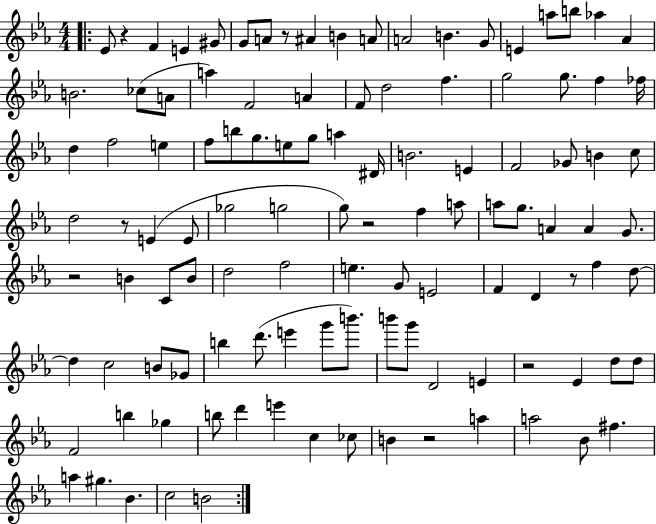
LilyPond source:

{
  \clef treble
  \numericTimeSignature
  \time 4/4
  \key ees \major
  \repeat volta 2 { \bar ".|:" ees'8 r4 f'4 e'4 gis'8 | g'8 a'8 r8 ais'4 b'4 a'8 | a'2 b'4. g'8 | e'4 a''8 b''8 aes''4 aes'4 | \break b'2. ces''8( a'8 | a''4) f'2 a'4 | f'8 d''2 f''4. | g''2 g''8. f''4 fes''16 | \break d''4 f''2 e''4 | f''8 b''8 g''8. e''8 g''8 a''4 dis'16 | b'2. e'4 | f'2 ges'8 b'4 c''8 | \break d''2 r8 e'4( e'8 | ges''2 g''2 | g''8) r2 f''4 a''8 | a''8 g''8. a'4 a'4 g'8. | \break r2 b'4 c'8 b'8 | d''2 f''2 | e''4. g'8 e'2 | f'4 d'4 r8 f''4 d''8~ | \break d''4 c''2 b'8 ges'8 | b''4 d'''8.( e'''4 g'''8 b'''8.) | b'''8 g'''8 d'2 e'4 | r2 ees'4 d''8 d''8 | \break f'2 b''4 ges''4 | b''8 d'''4 e'''4 c''4 ces''8 | b'4 r2 a''4 | a''2 bes'8 fis''4. | \break a''4 gis''4. bes'4. | c''2 b'2 | }
}